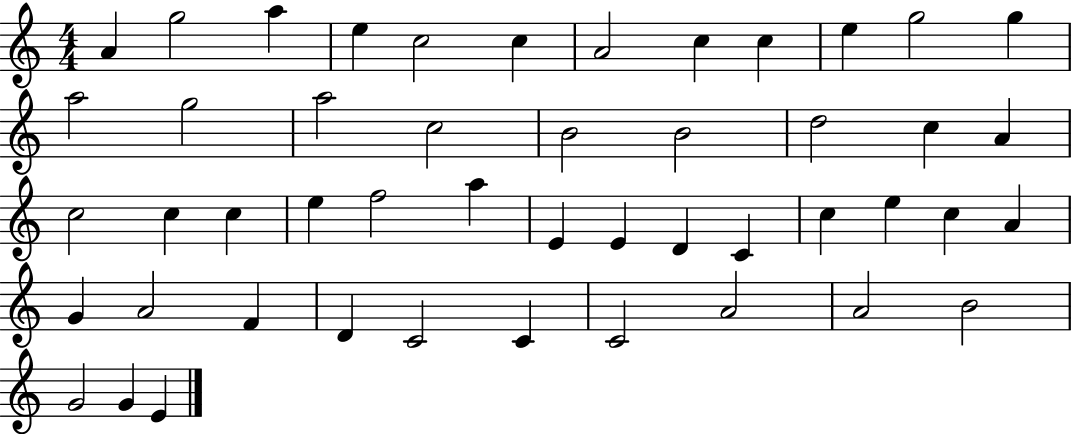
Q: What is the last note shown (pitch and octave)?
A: E4